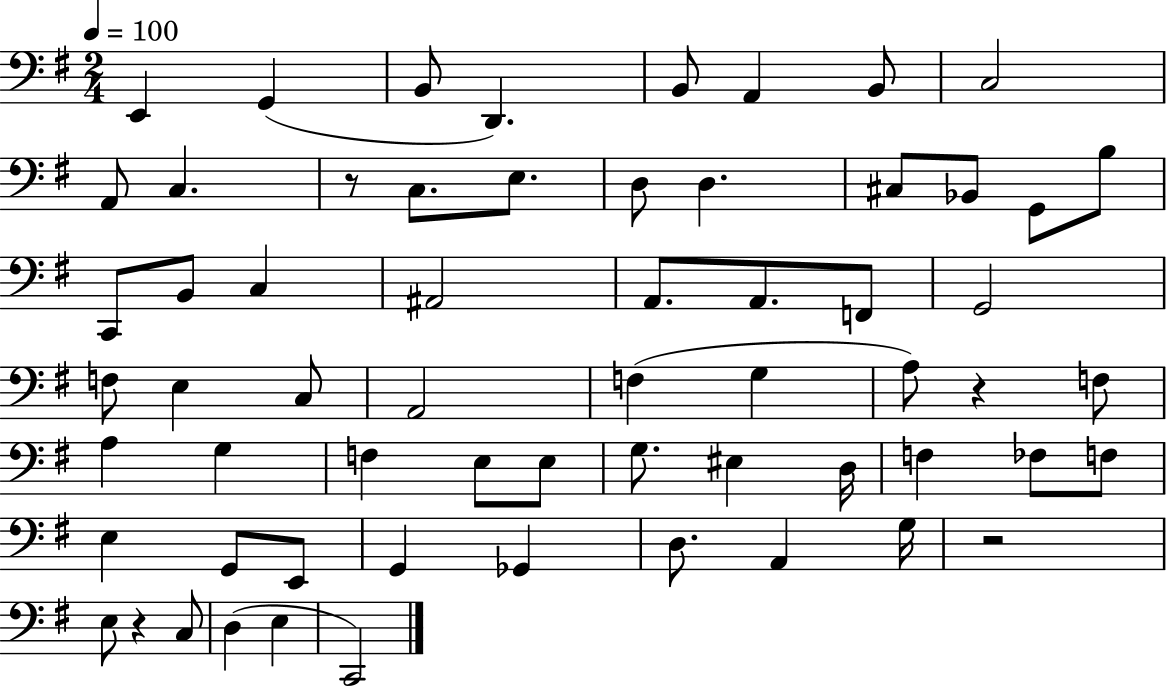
{
  \clef bass
  \numericTimeSignature
  \time 2/4
  \key g \major
  \tempo 4 = 100
  e,4 g,4( | b,8 d,4.) | b,8 a,4 b,8 | c2 | \break a,8 c4. | r8 c8. e8. | d8 d4. | cis8 bes,8 g,8 b8 | \break c,8 b,8 c4 | ais,2 | a,8. a,8. f,8 | g,2 | \break f8 e4 c8 | a,2 | f4( g4 | a8) r4 f8 | \break a4 g4 | f4 e8 e8 | g8. eis4 d16 | f4 fes8 f8 | \break e4 g,8 e,8 | g,4 ges,4 | d8. a,4 g16 | r2 | \break e8 r4 c8 | d4( e4 | c,2) | \bar "|."
}